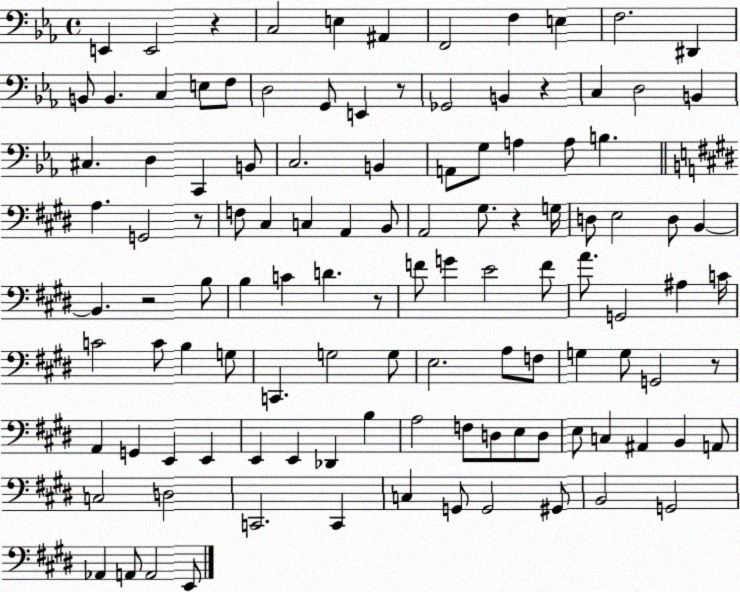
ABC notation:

X:1
T:
M:C
L:1/8
K:Eb clef=bass
=E,,2 =E,,4 z2 | C,4 =E,2 ^A,,2 | F,,4 F,2 =E,2 | F,6 ^D,,2 |
=B,, =B,,3 C,2 =E, F, | D,4 G,, =E,,2 z | _G,,4 =B,,2 z2 | C,2 D,4 =B,,2 |
^C,3 D,2 =C,,2 =B,, | C,6 =B,,2 | =A,, G, =A,2 =A, =B,3 ||
K:E clef=bass
A,3 =G,,4 z | =F, C,2 =C,2 A,,2 B,, | A,,4 G,3/2 z2 =G,/2 | =D, E,4 =D, B,,2- |
B,,3 z4 B, | B,2 =C2 =D3 z | =F =G2 E4 =F | A3/2 =G,,4 ^A,2 =C/2 |
=C4 =C B,2 =G, | =C,,3 =G,4 =G, | E,6 A, =F, | =G,2 =G, =G,,4 z |
A,,2 =G,,2 E,,2 E,,2 | E,,2 E,,2 _D,,2 B,2 | A,4 =F, =D, E, =D, | E, =C,2 ^A,,2 B,,2 =A,, |
=C,4 =D,4 | =C,,6 =C,,2 | =C,2 =G,, =G,,4 ^G,, | B,,4 =G,,4 |
_A,,2 =A,, =A,,4 E,, |]